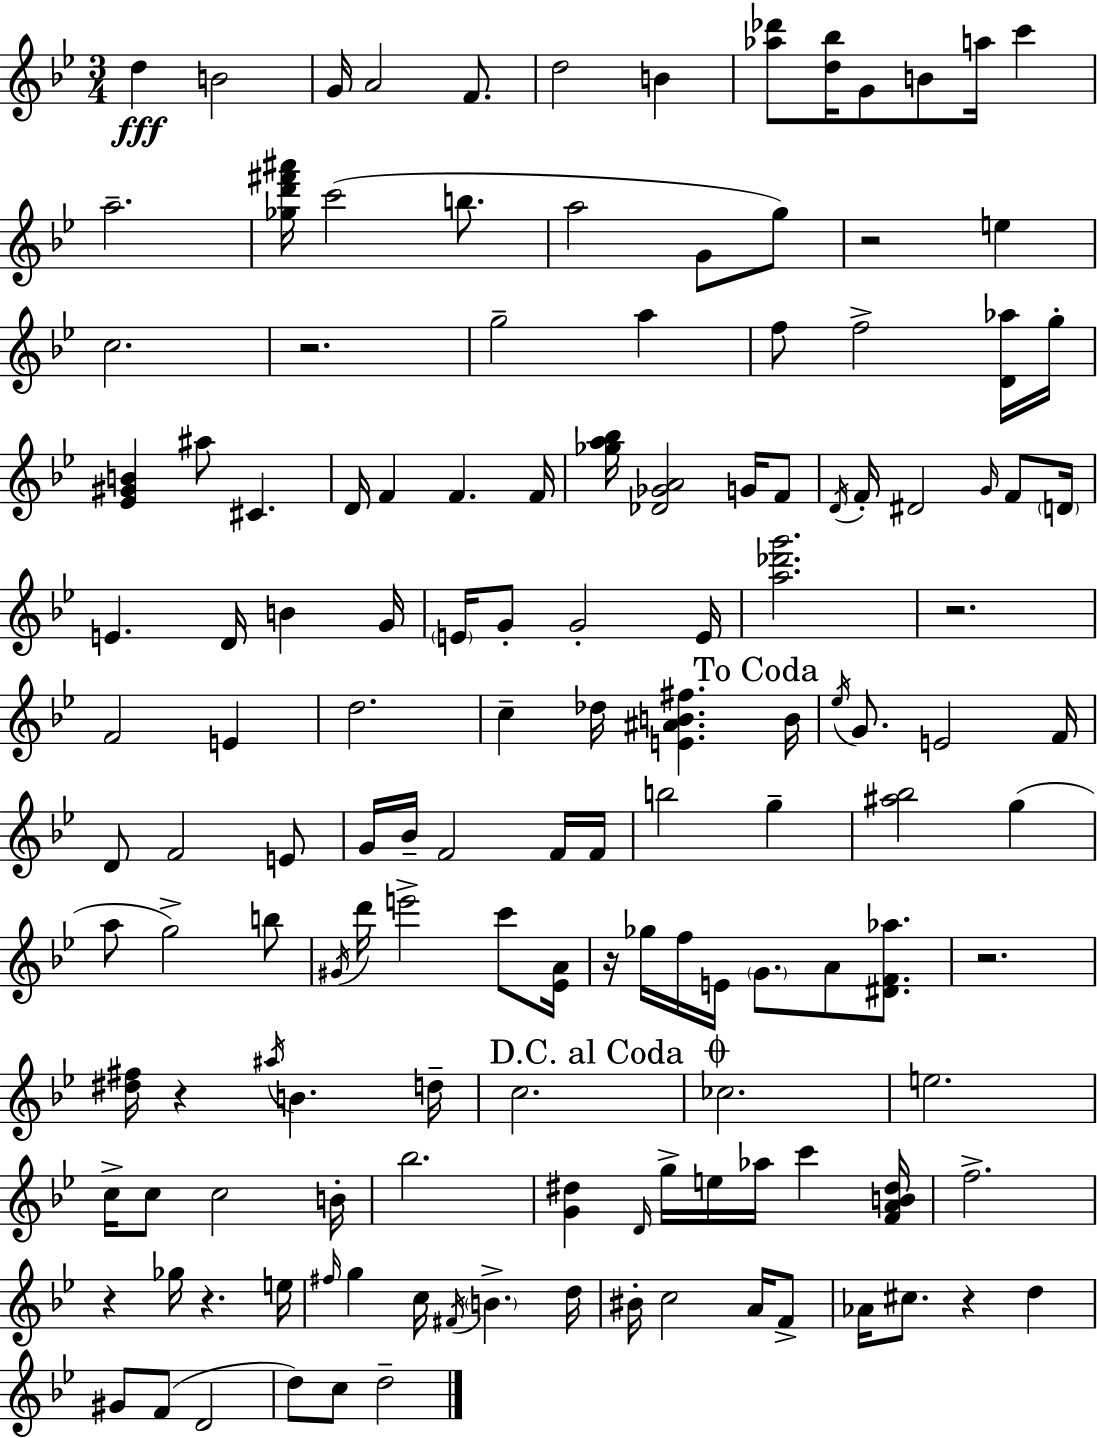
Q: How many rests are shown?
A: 9